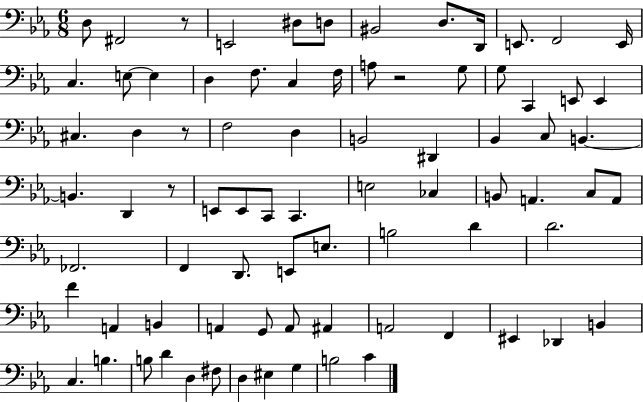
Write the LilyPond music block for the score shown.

{
  \clef bass
  \numericTimeSignature
  \time 6/8
  \key ees \major
  d8 fis,2 r8 | e,2 dis8 d8 | bis,2 d8. d,16 | e,8. f,2 e,16 | \break c4. e8~ e4 | d4 f8. c4 f16 | a8 r2 g8 | g8 c,4 e,8 e,4 | \break cis4. d4 r8 | f2 d4 | b,2 dis,4 | bes,4 c8 b,4.~ | \break b,4. d,4 r8 | e,8 e,8 c,8 c,4. | e2 ces4 | b,8 a,4. c8 a,8 | \break fes,2. | f,4 d,8. e,8 e8. | b2 d'4 | d'2. | \break f'4 a,4 b,4 | a,4 g,8 a,8 ais,4 | a,2 f,4 | eis,4 des,4 b,4 | \break c4. b4. | b8 d'4 d4 fis8 | d4 eis4 g4 | b2 c'4 | \break \bar "|."
}